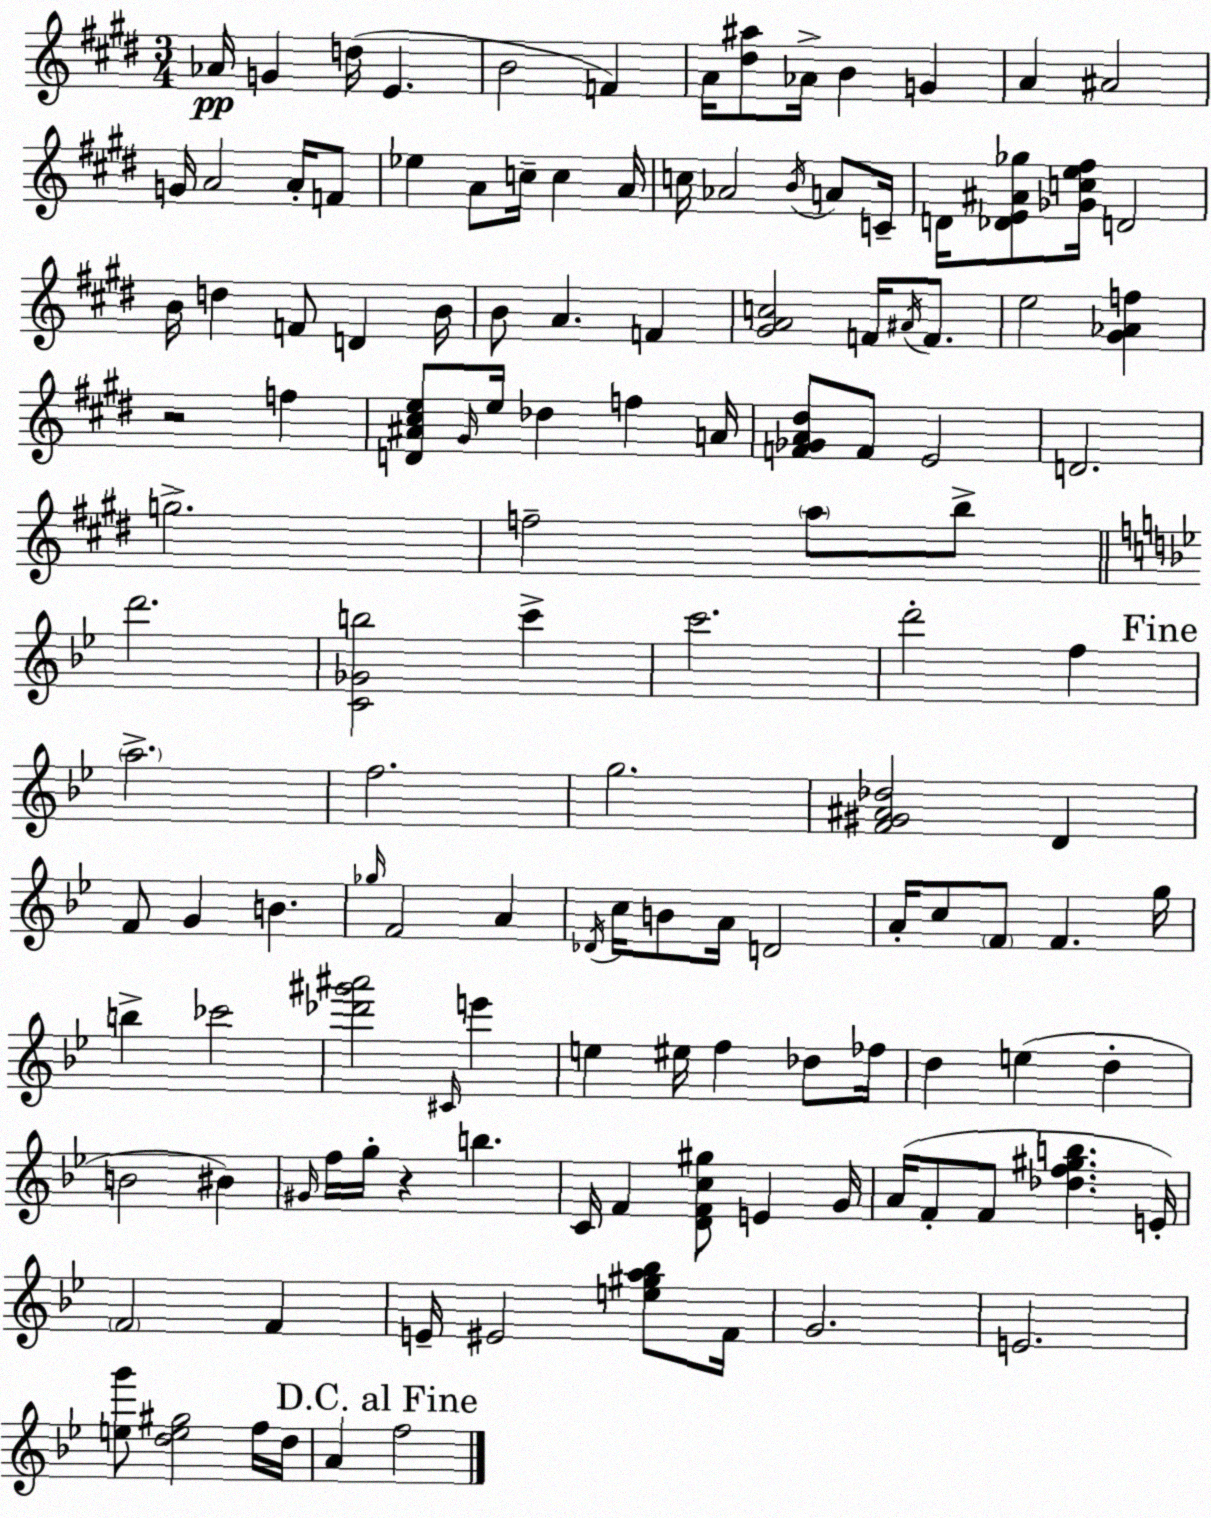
X:1
T:
M:3/4
L:1/8
K:E
!pp!_A/2 =G2 (=d/2 E3 | B4 =F2) | A/2 [d^a] !accent!_A/2 B2 =G2 | A2 ^A4 |
=G/2 A4 .A/2 =F | _e2 A !tenuto!=c/2 =c2 A/2 | =c/2 _A4 {/B/2} =A !tenuto!=C/2 | =D/2 [_DE^A_g] [_G=cef]/2 =D4 |
B/2 =d2 =F =D2 B/2 | B A3 =F2 | [GA=c]4 =F/2 {/^A/2} =F3/2 | e4 [G_A=f]2 |
z4 =f2 | [=D^Ace] {G/2} e/2 _d2 =f2 =A/2 | [=F_GAd] =F E4 | =D6 |
!accent!=g6 | !tenuto!=f4 a !accent!b ||
K:Gm
d'6 | [C_G=b]4 !accent!c'2 | c'6 | .d'4 f2 "^Fine"|
!accent!a6 | f6 | g6 | [F^G^A_d]4 =D2 |
F G2 =B3 | {_g/2} F4 A2 | {/_D/2} c/2 =B A/2 =D4 | .A/2 c F F3 g/2 |
!accent!=b2 _c'4 | [_d'^g'^a']4 {^C/2} =e'2 | =e2 ^e/2 f2 _d _f/2 | d2 (=e2 .d2 |
=B4 ^B2) | {^G/2} f/2 .=g/2 z2 =b3 | C/2 F2 [DFc^g] =E2 =G/2 | (A/2 .F F [_df^g=b]3 .=E/2) |
F4 F2 | !tenuto!=E/2 ^E4 [=e^gab] F/2 | G6 | =E6 |
[=eg'] [d=e^g]4 f/2 d/2 | A2 f4 "^D.C. al Fine"|]